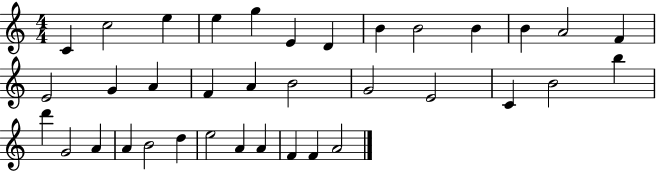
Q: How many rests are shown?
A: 0